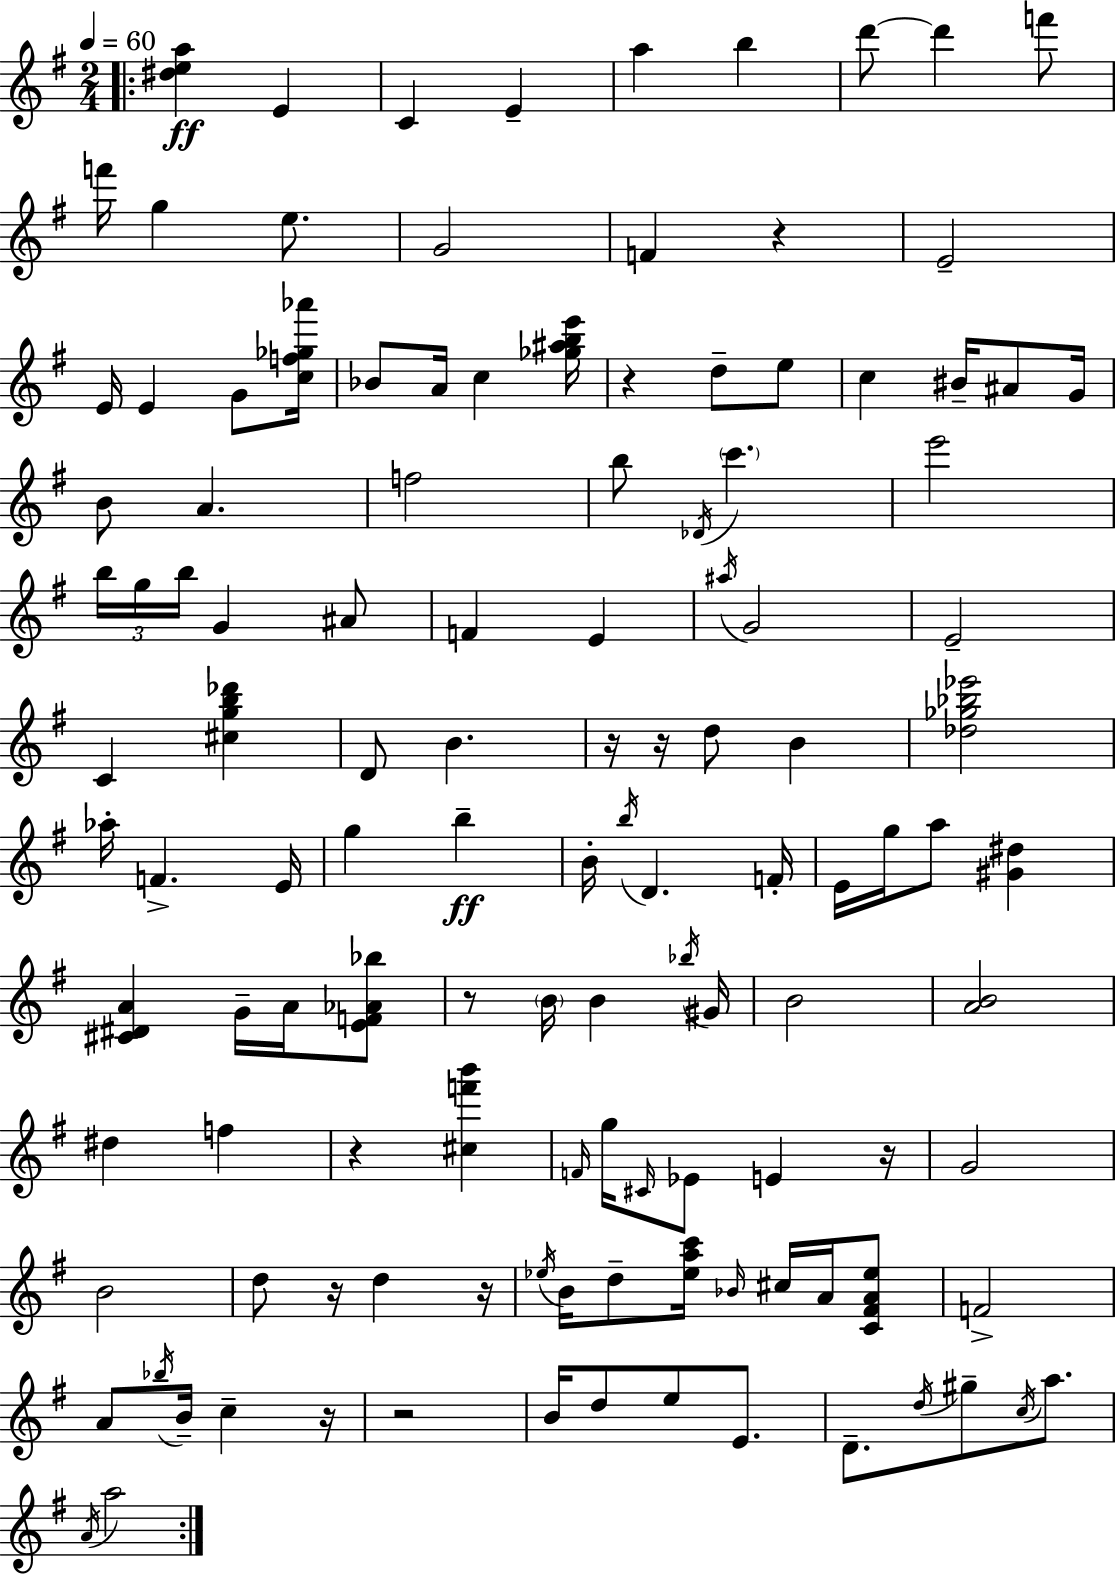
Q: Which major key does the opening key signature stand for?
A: G major